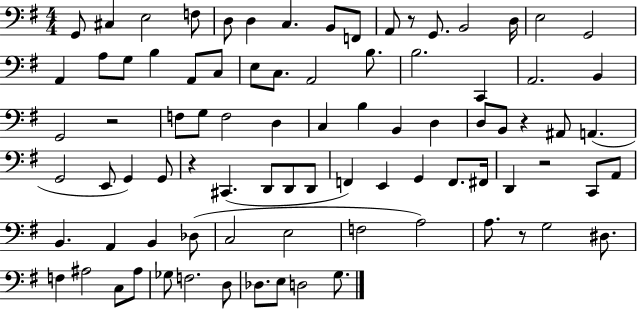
{
  \clef bass
  \numericTimeSignature
  \time 4/4
  \key g \major
  g,8 cis4 e2 f8 | d8 d4 c4. b,8 f,8 | a,8 r8 g,8. b,2 d16 | e2 g,2 | \break a,4 a8 g8 b4 a,8 c8 | e8 c8. a,2 b8. | b2. c,4 | a,2. b,4 | \break g,2 r2 | f8 g8 f2 d4 | c4 b4 b,4 d4 | d8 b,8 r4 ais,8 a,4.( | \break g,2 e,8 g,4) g,8 | r4 cis,4.( d,8 d,8 d,8 | f,4) e,4 g,4 f,8. fis,16 | d,4 r2 c,8 a,8 | \break b,4. a,4 b,4 des8( | c2 e2 | f2 a2) | a8. r8 g2 dis8. | \break f4 ais2 c8 ais8 | ges8 f2. d8 | des8. e8 d2 g8. | \bar "|."
}